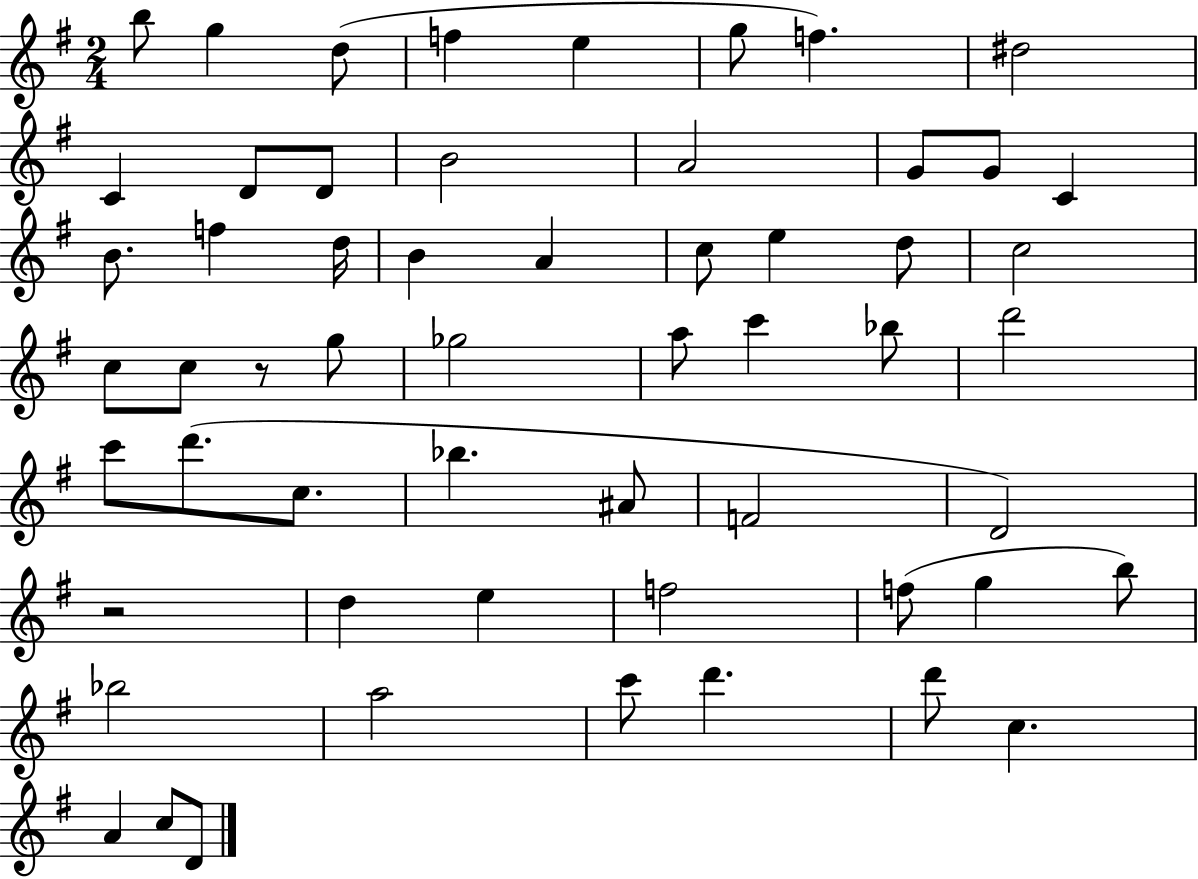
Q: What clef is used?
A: treble